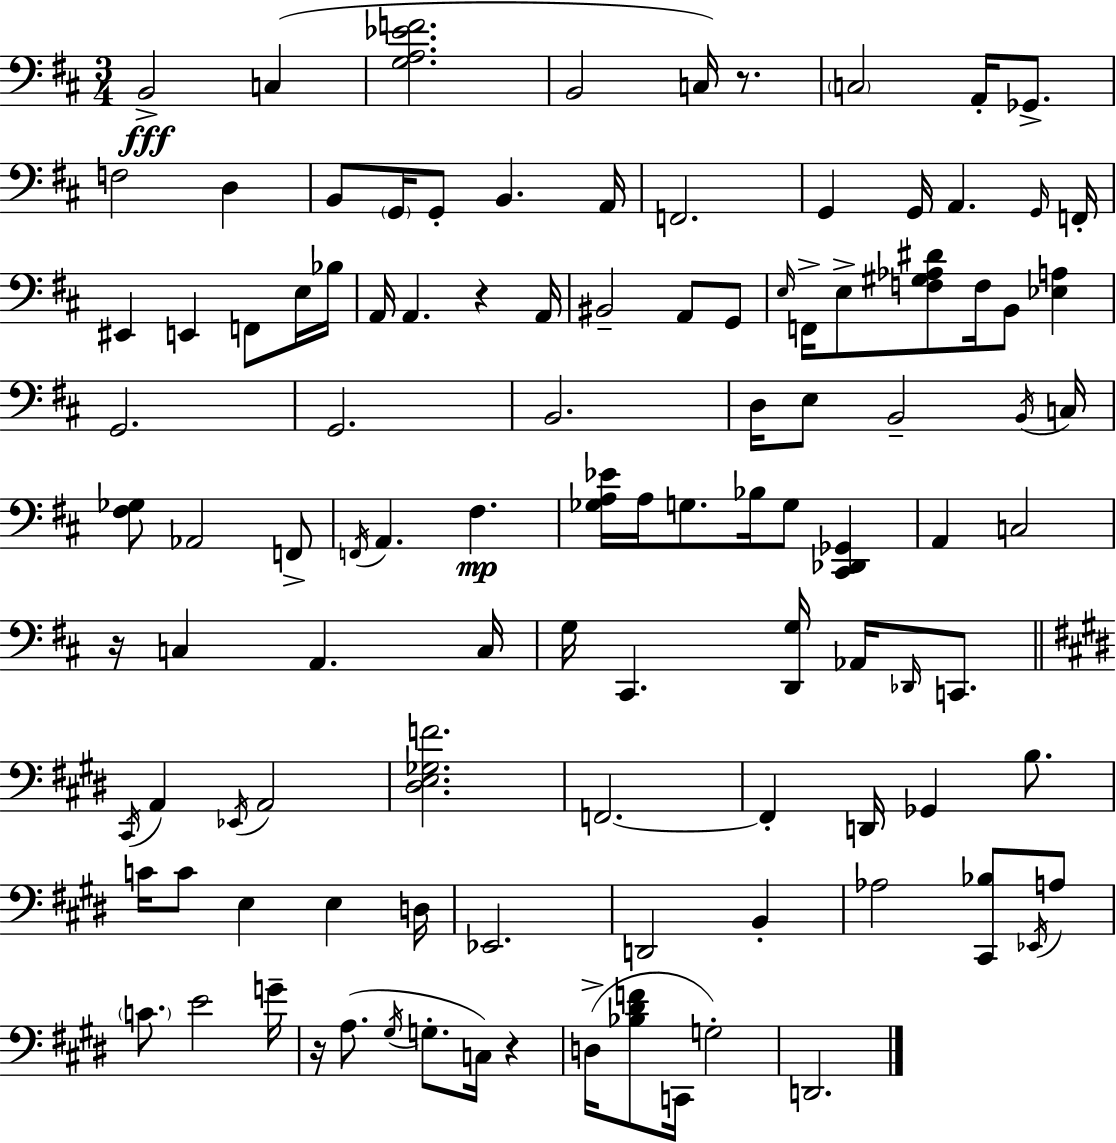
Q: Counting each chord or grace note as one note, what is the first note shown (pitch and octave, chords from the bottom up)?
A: B2